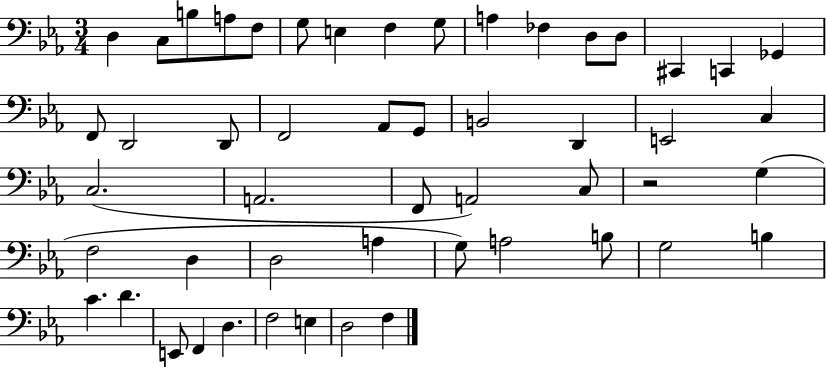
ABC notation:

X:1
T:
M:3/4
L:1/8
K:Eb clef=bass
D,2 C, =B, =A, F, | G, =E,2 F,2 G, | =A,2 _F,2 D, D, | ^C,,2 =C,,2 _G,,2 |
F,, D,,4 D,, | F,,4 A,, G,, | =B,,4 D,,2 | =E,,4 C,2 |
(C,6 | =A,,6 | F,, =A,,4) C, | z4 (G,2 |
F,4 D,2 | D,4 =A,2 | G,) =A,4 =B, | G,4 =B,2 |
C3 D3 | =E,, F,,2 D,3 | F,4 =E,2 | D,4 F,2 |]